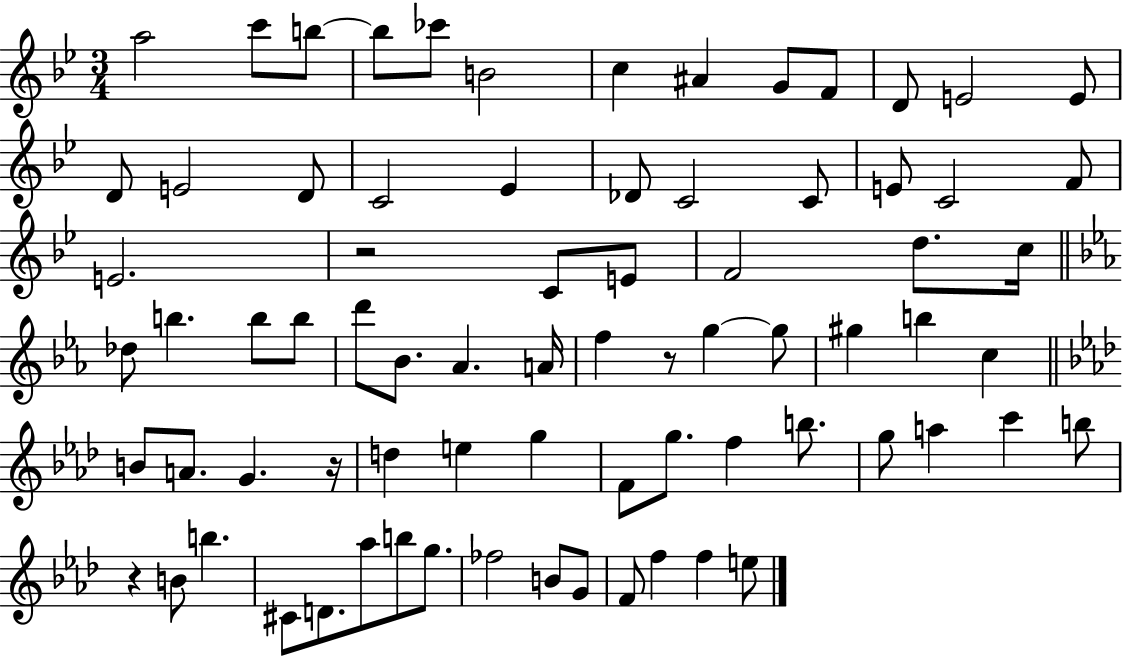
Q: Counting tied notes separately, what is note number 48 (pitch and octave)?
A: D5